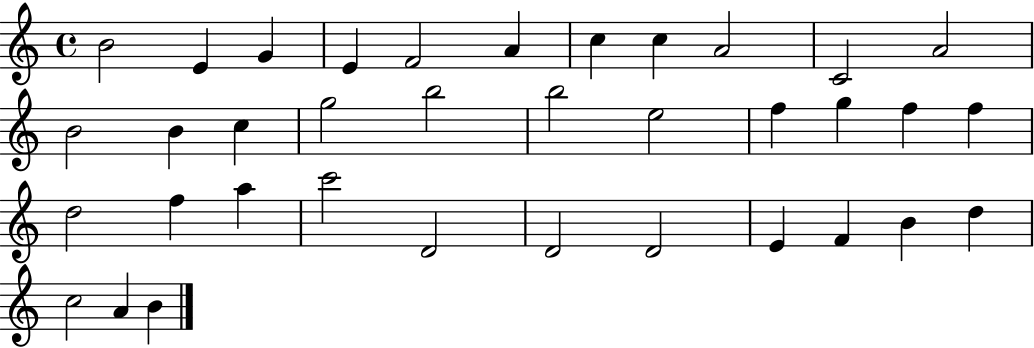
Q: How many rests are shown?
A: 0